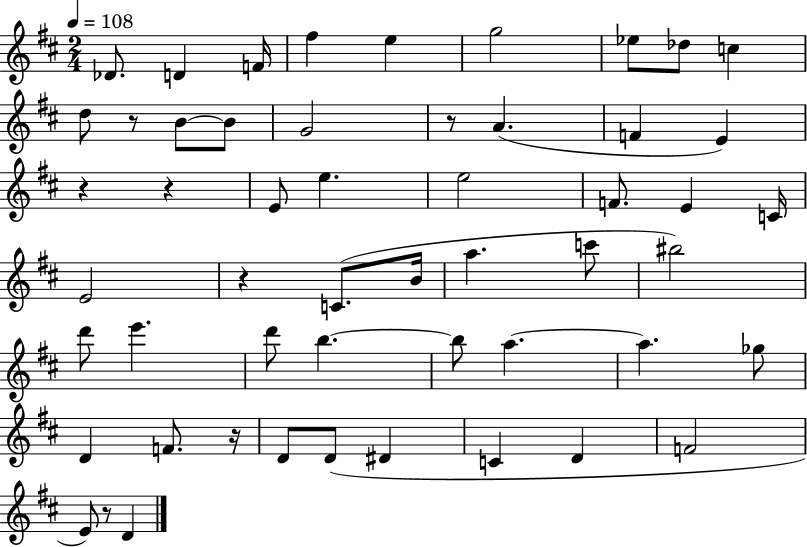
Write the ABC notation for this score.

X:1
T:
M:2/4
L:1/8
Q:1/4=108
K:D
_D3/2 =D2 =F/2 | f2 e2 | g4 | _e _d =c2 |
d z B- B | G4 | z (A3 | =F2 E2) |
z2 z2 | E e3 | e4 | =F3/2 E2 =C/2 |
E4 | z2 (=C3/2 B/2 | a3 =c' | ^b4) |
d' e'3 | d' b3- | b a3- | a3 _g |
D2 =F3/2 z/2 | D (D ^D2 | =C2 D2 | =F4 |
E) z D2 |]